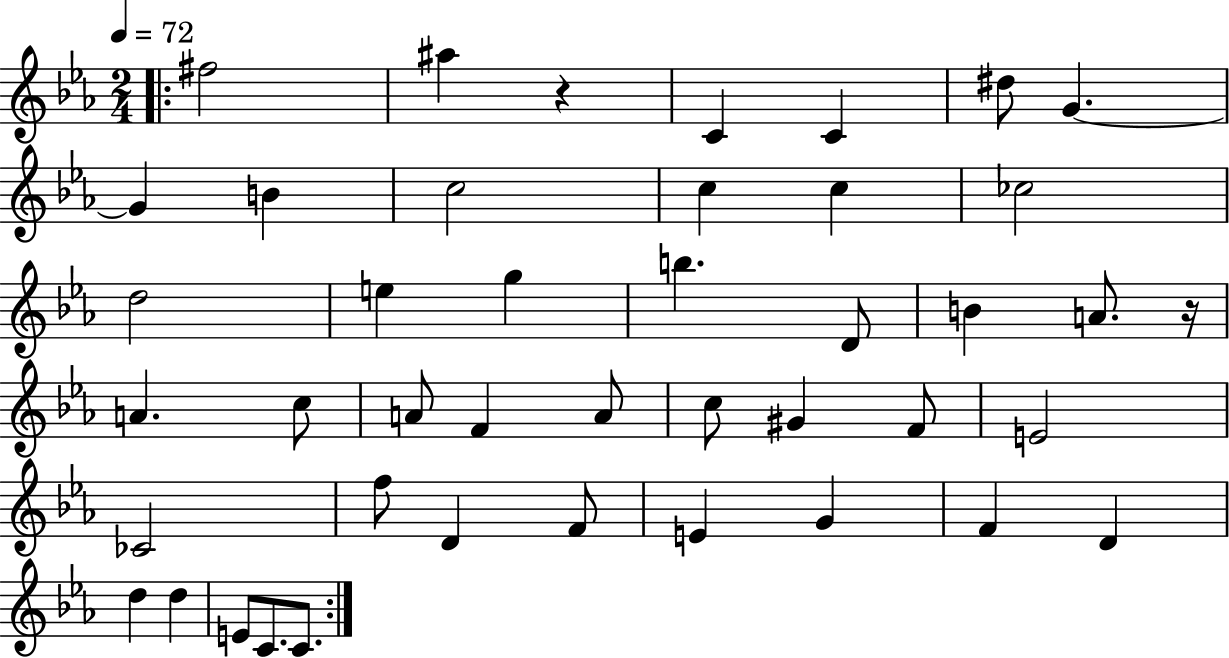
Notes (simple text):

F#5/h A#5/q R/q C4/q C4/q D#5/e G4/q. G4/q B4/q C5/h C5/q C5/q Cb5/h D5/h E5/q G5/q B5/q. D4/e B4/q A4/e. R/s A4/q. C5/e A4/e F4/q A4/e C5/e G#4/q F4/e E4/h Cb4/h F5/e D4/q F4/e E4/q G4/q F4/q D4/q D5/q D5/q E4/e C4/e. C4/e.